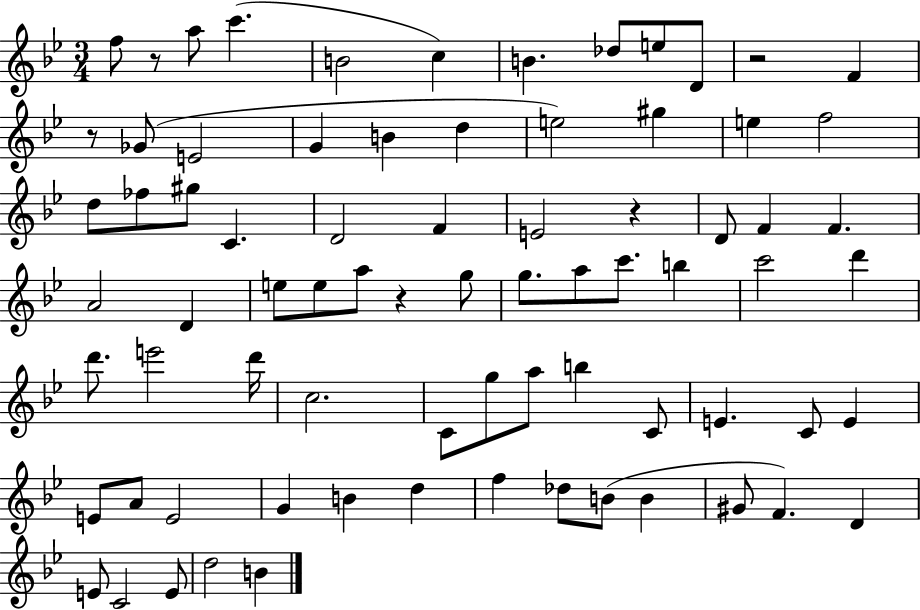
{
  \clef treble
  \numericTimeSignature
  \time 3/4
  \key bes \major
  f''8 r8 a''8 c'''4.( | b'2 c''4) | b'4. des''8 e''8 d'8 | r2 f'4 | \break r8 ges'8( e'2 | g'4 b'4 d''4 | e''2) gis''4 | e''4 f''2 | \break d''8 fes''8 gis''8 c'4. | d'2 f'4 | e'2 r4 | d'8 f'4 f'4. | \break a'2 d'4 | e''8 e''8 a''8 r4 g''8 | g''8. a''8 c'''8. b''4 | c'''2 d'''4 | \break d'''8. e'''2 d'''16 | c''2. | c'8 g''8 a''8 b''4 c'8 | e'4. c'8 e'4 | \break e'8 a'8 e'2 | g'4 b'4 d''4 | f''4 des''8 b'8( b'4 | gis'8 f'4.) d'4 | \break e'8 c'2 e'8 | d''2 b'4 | \bar "|."
}